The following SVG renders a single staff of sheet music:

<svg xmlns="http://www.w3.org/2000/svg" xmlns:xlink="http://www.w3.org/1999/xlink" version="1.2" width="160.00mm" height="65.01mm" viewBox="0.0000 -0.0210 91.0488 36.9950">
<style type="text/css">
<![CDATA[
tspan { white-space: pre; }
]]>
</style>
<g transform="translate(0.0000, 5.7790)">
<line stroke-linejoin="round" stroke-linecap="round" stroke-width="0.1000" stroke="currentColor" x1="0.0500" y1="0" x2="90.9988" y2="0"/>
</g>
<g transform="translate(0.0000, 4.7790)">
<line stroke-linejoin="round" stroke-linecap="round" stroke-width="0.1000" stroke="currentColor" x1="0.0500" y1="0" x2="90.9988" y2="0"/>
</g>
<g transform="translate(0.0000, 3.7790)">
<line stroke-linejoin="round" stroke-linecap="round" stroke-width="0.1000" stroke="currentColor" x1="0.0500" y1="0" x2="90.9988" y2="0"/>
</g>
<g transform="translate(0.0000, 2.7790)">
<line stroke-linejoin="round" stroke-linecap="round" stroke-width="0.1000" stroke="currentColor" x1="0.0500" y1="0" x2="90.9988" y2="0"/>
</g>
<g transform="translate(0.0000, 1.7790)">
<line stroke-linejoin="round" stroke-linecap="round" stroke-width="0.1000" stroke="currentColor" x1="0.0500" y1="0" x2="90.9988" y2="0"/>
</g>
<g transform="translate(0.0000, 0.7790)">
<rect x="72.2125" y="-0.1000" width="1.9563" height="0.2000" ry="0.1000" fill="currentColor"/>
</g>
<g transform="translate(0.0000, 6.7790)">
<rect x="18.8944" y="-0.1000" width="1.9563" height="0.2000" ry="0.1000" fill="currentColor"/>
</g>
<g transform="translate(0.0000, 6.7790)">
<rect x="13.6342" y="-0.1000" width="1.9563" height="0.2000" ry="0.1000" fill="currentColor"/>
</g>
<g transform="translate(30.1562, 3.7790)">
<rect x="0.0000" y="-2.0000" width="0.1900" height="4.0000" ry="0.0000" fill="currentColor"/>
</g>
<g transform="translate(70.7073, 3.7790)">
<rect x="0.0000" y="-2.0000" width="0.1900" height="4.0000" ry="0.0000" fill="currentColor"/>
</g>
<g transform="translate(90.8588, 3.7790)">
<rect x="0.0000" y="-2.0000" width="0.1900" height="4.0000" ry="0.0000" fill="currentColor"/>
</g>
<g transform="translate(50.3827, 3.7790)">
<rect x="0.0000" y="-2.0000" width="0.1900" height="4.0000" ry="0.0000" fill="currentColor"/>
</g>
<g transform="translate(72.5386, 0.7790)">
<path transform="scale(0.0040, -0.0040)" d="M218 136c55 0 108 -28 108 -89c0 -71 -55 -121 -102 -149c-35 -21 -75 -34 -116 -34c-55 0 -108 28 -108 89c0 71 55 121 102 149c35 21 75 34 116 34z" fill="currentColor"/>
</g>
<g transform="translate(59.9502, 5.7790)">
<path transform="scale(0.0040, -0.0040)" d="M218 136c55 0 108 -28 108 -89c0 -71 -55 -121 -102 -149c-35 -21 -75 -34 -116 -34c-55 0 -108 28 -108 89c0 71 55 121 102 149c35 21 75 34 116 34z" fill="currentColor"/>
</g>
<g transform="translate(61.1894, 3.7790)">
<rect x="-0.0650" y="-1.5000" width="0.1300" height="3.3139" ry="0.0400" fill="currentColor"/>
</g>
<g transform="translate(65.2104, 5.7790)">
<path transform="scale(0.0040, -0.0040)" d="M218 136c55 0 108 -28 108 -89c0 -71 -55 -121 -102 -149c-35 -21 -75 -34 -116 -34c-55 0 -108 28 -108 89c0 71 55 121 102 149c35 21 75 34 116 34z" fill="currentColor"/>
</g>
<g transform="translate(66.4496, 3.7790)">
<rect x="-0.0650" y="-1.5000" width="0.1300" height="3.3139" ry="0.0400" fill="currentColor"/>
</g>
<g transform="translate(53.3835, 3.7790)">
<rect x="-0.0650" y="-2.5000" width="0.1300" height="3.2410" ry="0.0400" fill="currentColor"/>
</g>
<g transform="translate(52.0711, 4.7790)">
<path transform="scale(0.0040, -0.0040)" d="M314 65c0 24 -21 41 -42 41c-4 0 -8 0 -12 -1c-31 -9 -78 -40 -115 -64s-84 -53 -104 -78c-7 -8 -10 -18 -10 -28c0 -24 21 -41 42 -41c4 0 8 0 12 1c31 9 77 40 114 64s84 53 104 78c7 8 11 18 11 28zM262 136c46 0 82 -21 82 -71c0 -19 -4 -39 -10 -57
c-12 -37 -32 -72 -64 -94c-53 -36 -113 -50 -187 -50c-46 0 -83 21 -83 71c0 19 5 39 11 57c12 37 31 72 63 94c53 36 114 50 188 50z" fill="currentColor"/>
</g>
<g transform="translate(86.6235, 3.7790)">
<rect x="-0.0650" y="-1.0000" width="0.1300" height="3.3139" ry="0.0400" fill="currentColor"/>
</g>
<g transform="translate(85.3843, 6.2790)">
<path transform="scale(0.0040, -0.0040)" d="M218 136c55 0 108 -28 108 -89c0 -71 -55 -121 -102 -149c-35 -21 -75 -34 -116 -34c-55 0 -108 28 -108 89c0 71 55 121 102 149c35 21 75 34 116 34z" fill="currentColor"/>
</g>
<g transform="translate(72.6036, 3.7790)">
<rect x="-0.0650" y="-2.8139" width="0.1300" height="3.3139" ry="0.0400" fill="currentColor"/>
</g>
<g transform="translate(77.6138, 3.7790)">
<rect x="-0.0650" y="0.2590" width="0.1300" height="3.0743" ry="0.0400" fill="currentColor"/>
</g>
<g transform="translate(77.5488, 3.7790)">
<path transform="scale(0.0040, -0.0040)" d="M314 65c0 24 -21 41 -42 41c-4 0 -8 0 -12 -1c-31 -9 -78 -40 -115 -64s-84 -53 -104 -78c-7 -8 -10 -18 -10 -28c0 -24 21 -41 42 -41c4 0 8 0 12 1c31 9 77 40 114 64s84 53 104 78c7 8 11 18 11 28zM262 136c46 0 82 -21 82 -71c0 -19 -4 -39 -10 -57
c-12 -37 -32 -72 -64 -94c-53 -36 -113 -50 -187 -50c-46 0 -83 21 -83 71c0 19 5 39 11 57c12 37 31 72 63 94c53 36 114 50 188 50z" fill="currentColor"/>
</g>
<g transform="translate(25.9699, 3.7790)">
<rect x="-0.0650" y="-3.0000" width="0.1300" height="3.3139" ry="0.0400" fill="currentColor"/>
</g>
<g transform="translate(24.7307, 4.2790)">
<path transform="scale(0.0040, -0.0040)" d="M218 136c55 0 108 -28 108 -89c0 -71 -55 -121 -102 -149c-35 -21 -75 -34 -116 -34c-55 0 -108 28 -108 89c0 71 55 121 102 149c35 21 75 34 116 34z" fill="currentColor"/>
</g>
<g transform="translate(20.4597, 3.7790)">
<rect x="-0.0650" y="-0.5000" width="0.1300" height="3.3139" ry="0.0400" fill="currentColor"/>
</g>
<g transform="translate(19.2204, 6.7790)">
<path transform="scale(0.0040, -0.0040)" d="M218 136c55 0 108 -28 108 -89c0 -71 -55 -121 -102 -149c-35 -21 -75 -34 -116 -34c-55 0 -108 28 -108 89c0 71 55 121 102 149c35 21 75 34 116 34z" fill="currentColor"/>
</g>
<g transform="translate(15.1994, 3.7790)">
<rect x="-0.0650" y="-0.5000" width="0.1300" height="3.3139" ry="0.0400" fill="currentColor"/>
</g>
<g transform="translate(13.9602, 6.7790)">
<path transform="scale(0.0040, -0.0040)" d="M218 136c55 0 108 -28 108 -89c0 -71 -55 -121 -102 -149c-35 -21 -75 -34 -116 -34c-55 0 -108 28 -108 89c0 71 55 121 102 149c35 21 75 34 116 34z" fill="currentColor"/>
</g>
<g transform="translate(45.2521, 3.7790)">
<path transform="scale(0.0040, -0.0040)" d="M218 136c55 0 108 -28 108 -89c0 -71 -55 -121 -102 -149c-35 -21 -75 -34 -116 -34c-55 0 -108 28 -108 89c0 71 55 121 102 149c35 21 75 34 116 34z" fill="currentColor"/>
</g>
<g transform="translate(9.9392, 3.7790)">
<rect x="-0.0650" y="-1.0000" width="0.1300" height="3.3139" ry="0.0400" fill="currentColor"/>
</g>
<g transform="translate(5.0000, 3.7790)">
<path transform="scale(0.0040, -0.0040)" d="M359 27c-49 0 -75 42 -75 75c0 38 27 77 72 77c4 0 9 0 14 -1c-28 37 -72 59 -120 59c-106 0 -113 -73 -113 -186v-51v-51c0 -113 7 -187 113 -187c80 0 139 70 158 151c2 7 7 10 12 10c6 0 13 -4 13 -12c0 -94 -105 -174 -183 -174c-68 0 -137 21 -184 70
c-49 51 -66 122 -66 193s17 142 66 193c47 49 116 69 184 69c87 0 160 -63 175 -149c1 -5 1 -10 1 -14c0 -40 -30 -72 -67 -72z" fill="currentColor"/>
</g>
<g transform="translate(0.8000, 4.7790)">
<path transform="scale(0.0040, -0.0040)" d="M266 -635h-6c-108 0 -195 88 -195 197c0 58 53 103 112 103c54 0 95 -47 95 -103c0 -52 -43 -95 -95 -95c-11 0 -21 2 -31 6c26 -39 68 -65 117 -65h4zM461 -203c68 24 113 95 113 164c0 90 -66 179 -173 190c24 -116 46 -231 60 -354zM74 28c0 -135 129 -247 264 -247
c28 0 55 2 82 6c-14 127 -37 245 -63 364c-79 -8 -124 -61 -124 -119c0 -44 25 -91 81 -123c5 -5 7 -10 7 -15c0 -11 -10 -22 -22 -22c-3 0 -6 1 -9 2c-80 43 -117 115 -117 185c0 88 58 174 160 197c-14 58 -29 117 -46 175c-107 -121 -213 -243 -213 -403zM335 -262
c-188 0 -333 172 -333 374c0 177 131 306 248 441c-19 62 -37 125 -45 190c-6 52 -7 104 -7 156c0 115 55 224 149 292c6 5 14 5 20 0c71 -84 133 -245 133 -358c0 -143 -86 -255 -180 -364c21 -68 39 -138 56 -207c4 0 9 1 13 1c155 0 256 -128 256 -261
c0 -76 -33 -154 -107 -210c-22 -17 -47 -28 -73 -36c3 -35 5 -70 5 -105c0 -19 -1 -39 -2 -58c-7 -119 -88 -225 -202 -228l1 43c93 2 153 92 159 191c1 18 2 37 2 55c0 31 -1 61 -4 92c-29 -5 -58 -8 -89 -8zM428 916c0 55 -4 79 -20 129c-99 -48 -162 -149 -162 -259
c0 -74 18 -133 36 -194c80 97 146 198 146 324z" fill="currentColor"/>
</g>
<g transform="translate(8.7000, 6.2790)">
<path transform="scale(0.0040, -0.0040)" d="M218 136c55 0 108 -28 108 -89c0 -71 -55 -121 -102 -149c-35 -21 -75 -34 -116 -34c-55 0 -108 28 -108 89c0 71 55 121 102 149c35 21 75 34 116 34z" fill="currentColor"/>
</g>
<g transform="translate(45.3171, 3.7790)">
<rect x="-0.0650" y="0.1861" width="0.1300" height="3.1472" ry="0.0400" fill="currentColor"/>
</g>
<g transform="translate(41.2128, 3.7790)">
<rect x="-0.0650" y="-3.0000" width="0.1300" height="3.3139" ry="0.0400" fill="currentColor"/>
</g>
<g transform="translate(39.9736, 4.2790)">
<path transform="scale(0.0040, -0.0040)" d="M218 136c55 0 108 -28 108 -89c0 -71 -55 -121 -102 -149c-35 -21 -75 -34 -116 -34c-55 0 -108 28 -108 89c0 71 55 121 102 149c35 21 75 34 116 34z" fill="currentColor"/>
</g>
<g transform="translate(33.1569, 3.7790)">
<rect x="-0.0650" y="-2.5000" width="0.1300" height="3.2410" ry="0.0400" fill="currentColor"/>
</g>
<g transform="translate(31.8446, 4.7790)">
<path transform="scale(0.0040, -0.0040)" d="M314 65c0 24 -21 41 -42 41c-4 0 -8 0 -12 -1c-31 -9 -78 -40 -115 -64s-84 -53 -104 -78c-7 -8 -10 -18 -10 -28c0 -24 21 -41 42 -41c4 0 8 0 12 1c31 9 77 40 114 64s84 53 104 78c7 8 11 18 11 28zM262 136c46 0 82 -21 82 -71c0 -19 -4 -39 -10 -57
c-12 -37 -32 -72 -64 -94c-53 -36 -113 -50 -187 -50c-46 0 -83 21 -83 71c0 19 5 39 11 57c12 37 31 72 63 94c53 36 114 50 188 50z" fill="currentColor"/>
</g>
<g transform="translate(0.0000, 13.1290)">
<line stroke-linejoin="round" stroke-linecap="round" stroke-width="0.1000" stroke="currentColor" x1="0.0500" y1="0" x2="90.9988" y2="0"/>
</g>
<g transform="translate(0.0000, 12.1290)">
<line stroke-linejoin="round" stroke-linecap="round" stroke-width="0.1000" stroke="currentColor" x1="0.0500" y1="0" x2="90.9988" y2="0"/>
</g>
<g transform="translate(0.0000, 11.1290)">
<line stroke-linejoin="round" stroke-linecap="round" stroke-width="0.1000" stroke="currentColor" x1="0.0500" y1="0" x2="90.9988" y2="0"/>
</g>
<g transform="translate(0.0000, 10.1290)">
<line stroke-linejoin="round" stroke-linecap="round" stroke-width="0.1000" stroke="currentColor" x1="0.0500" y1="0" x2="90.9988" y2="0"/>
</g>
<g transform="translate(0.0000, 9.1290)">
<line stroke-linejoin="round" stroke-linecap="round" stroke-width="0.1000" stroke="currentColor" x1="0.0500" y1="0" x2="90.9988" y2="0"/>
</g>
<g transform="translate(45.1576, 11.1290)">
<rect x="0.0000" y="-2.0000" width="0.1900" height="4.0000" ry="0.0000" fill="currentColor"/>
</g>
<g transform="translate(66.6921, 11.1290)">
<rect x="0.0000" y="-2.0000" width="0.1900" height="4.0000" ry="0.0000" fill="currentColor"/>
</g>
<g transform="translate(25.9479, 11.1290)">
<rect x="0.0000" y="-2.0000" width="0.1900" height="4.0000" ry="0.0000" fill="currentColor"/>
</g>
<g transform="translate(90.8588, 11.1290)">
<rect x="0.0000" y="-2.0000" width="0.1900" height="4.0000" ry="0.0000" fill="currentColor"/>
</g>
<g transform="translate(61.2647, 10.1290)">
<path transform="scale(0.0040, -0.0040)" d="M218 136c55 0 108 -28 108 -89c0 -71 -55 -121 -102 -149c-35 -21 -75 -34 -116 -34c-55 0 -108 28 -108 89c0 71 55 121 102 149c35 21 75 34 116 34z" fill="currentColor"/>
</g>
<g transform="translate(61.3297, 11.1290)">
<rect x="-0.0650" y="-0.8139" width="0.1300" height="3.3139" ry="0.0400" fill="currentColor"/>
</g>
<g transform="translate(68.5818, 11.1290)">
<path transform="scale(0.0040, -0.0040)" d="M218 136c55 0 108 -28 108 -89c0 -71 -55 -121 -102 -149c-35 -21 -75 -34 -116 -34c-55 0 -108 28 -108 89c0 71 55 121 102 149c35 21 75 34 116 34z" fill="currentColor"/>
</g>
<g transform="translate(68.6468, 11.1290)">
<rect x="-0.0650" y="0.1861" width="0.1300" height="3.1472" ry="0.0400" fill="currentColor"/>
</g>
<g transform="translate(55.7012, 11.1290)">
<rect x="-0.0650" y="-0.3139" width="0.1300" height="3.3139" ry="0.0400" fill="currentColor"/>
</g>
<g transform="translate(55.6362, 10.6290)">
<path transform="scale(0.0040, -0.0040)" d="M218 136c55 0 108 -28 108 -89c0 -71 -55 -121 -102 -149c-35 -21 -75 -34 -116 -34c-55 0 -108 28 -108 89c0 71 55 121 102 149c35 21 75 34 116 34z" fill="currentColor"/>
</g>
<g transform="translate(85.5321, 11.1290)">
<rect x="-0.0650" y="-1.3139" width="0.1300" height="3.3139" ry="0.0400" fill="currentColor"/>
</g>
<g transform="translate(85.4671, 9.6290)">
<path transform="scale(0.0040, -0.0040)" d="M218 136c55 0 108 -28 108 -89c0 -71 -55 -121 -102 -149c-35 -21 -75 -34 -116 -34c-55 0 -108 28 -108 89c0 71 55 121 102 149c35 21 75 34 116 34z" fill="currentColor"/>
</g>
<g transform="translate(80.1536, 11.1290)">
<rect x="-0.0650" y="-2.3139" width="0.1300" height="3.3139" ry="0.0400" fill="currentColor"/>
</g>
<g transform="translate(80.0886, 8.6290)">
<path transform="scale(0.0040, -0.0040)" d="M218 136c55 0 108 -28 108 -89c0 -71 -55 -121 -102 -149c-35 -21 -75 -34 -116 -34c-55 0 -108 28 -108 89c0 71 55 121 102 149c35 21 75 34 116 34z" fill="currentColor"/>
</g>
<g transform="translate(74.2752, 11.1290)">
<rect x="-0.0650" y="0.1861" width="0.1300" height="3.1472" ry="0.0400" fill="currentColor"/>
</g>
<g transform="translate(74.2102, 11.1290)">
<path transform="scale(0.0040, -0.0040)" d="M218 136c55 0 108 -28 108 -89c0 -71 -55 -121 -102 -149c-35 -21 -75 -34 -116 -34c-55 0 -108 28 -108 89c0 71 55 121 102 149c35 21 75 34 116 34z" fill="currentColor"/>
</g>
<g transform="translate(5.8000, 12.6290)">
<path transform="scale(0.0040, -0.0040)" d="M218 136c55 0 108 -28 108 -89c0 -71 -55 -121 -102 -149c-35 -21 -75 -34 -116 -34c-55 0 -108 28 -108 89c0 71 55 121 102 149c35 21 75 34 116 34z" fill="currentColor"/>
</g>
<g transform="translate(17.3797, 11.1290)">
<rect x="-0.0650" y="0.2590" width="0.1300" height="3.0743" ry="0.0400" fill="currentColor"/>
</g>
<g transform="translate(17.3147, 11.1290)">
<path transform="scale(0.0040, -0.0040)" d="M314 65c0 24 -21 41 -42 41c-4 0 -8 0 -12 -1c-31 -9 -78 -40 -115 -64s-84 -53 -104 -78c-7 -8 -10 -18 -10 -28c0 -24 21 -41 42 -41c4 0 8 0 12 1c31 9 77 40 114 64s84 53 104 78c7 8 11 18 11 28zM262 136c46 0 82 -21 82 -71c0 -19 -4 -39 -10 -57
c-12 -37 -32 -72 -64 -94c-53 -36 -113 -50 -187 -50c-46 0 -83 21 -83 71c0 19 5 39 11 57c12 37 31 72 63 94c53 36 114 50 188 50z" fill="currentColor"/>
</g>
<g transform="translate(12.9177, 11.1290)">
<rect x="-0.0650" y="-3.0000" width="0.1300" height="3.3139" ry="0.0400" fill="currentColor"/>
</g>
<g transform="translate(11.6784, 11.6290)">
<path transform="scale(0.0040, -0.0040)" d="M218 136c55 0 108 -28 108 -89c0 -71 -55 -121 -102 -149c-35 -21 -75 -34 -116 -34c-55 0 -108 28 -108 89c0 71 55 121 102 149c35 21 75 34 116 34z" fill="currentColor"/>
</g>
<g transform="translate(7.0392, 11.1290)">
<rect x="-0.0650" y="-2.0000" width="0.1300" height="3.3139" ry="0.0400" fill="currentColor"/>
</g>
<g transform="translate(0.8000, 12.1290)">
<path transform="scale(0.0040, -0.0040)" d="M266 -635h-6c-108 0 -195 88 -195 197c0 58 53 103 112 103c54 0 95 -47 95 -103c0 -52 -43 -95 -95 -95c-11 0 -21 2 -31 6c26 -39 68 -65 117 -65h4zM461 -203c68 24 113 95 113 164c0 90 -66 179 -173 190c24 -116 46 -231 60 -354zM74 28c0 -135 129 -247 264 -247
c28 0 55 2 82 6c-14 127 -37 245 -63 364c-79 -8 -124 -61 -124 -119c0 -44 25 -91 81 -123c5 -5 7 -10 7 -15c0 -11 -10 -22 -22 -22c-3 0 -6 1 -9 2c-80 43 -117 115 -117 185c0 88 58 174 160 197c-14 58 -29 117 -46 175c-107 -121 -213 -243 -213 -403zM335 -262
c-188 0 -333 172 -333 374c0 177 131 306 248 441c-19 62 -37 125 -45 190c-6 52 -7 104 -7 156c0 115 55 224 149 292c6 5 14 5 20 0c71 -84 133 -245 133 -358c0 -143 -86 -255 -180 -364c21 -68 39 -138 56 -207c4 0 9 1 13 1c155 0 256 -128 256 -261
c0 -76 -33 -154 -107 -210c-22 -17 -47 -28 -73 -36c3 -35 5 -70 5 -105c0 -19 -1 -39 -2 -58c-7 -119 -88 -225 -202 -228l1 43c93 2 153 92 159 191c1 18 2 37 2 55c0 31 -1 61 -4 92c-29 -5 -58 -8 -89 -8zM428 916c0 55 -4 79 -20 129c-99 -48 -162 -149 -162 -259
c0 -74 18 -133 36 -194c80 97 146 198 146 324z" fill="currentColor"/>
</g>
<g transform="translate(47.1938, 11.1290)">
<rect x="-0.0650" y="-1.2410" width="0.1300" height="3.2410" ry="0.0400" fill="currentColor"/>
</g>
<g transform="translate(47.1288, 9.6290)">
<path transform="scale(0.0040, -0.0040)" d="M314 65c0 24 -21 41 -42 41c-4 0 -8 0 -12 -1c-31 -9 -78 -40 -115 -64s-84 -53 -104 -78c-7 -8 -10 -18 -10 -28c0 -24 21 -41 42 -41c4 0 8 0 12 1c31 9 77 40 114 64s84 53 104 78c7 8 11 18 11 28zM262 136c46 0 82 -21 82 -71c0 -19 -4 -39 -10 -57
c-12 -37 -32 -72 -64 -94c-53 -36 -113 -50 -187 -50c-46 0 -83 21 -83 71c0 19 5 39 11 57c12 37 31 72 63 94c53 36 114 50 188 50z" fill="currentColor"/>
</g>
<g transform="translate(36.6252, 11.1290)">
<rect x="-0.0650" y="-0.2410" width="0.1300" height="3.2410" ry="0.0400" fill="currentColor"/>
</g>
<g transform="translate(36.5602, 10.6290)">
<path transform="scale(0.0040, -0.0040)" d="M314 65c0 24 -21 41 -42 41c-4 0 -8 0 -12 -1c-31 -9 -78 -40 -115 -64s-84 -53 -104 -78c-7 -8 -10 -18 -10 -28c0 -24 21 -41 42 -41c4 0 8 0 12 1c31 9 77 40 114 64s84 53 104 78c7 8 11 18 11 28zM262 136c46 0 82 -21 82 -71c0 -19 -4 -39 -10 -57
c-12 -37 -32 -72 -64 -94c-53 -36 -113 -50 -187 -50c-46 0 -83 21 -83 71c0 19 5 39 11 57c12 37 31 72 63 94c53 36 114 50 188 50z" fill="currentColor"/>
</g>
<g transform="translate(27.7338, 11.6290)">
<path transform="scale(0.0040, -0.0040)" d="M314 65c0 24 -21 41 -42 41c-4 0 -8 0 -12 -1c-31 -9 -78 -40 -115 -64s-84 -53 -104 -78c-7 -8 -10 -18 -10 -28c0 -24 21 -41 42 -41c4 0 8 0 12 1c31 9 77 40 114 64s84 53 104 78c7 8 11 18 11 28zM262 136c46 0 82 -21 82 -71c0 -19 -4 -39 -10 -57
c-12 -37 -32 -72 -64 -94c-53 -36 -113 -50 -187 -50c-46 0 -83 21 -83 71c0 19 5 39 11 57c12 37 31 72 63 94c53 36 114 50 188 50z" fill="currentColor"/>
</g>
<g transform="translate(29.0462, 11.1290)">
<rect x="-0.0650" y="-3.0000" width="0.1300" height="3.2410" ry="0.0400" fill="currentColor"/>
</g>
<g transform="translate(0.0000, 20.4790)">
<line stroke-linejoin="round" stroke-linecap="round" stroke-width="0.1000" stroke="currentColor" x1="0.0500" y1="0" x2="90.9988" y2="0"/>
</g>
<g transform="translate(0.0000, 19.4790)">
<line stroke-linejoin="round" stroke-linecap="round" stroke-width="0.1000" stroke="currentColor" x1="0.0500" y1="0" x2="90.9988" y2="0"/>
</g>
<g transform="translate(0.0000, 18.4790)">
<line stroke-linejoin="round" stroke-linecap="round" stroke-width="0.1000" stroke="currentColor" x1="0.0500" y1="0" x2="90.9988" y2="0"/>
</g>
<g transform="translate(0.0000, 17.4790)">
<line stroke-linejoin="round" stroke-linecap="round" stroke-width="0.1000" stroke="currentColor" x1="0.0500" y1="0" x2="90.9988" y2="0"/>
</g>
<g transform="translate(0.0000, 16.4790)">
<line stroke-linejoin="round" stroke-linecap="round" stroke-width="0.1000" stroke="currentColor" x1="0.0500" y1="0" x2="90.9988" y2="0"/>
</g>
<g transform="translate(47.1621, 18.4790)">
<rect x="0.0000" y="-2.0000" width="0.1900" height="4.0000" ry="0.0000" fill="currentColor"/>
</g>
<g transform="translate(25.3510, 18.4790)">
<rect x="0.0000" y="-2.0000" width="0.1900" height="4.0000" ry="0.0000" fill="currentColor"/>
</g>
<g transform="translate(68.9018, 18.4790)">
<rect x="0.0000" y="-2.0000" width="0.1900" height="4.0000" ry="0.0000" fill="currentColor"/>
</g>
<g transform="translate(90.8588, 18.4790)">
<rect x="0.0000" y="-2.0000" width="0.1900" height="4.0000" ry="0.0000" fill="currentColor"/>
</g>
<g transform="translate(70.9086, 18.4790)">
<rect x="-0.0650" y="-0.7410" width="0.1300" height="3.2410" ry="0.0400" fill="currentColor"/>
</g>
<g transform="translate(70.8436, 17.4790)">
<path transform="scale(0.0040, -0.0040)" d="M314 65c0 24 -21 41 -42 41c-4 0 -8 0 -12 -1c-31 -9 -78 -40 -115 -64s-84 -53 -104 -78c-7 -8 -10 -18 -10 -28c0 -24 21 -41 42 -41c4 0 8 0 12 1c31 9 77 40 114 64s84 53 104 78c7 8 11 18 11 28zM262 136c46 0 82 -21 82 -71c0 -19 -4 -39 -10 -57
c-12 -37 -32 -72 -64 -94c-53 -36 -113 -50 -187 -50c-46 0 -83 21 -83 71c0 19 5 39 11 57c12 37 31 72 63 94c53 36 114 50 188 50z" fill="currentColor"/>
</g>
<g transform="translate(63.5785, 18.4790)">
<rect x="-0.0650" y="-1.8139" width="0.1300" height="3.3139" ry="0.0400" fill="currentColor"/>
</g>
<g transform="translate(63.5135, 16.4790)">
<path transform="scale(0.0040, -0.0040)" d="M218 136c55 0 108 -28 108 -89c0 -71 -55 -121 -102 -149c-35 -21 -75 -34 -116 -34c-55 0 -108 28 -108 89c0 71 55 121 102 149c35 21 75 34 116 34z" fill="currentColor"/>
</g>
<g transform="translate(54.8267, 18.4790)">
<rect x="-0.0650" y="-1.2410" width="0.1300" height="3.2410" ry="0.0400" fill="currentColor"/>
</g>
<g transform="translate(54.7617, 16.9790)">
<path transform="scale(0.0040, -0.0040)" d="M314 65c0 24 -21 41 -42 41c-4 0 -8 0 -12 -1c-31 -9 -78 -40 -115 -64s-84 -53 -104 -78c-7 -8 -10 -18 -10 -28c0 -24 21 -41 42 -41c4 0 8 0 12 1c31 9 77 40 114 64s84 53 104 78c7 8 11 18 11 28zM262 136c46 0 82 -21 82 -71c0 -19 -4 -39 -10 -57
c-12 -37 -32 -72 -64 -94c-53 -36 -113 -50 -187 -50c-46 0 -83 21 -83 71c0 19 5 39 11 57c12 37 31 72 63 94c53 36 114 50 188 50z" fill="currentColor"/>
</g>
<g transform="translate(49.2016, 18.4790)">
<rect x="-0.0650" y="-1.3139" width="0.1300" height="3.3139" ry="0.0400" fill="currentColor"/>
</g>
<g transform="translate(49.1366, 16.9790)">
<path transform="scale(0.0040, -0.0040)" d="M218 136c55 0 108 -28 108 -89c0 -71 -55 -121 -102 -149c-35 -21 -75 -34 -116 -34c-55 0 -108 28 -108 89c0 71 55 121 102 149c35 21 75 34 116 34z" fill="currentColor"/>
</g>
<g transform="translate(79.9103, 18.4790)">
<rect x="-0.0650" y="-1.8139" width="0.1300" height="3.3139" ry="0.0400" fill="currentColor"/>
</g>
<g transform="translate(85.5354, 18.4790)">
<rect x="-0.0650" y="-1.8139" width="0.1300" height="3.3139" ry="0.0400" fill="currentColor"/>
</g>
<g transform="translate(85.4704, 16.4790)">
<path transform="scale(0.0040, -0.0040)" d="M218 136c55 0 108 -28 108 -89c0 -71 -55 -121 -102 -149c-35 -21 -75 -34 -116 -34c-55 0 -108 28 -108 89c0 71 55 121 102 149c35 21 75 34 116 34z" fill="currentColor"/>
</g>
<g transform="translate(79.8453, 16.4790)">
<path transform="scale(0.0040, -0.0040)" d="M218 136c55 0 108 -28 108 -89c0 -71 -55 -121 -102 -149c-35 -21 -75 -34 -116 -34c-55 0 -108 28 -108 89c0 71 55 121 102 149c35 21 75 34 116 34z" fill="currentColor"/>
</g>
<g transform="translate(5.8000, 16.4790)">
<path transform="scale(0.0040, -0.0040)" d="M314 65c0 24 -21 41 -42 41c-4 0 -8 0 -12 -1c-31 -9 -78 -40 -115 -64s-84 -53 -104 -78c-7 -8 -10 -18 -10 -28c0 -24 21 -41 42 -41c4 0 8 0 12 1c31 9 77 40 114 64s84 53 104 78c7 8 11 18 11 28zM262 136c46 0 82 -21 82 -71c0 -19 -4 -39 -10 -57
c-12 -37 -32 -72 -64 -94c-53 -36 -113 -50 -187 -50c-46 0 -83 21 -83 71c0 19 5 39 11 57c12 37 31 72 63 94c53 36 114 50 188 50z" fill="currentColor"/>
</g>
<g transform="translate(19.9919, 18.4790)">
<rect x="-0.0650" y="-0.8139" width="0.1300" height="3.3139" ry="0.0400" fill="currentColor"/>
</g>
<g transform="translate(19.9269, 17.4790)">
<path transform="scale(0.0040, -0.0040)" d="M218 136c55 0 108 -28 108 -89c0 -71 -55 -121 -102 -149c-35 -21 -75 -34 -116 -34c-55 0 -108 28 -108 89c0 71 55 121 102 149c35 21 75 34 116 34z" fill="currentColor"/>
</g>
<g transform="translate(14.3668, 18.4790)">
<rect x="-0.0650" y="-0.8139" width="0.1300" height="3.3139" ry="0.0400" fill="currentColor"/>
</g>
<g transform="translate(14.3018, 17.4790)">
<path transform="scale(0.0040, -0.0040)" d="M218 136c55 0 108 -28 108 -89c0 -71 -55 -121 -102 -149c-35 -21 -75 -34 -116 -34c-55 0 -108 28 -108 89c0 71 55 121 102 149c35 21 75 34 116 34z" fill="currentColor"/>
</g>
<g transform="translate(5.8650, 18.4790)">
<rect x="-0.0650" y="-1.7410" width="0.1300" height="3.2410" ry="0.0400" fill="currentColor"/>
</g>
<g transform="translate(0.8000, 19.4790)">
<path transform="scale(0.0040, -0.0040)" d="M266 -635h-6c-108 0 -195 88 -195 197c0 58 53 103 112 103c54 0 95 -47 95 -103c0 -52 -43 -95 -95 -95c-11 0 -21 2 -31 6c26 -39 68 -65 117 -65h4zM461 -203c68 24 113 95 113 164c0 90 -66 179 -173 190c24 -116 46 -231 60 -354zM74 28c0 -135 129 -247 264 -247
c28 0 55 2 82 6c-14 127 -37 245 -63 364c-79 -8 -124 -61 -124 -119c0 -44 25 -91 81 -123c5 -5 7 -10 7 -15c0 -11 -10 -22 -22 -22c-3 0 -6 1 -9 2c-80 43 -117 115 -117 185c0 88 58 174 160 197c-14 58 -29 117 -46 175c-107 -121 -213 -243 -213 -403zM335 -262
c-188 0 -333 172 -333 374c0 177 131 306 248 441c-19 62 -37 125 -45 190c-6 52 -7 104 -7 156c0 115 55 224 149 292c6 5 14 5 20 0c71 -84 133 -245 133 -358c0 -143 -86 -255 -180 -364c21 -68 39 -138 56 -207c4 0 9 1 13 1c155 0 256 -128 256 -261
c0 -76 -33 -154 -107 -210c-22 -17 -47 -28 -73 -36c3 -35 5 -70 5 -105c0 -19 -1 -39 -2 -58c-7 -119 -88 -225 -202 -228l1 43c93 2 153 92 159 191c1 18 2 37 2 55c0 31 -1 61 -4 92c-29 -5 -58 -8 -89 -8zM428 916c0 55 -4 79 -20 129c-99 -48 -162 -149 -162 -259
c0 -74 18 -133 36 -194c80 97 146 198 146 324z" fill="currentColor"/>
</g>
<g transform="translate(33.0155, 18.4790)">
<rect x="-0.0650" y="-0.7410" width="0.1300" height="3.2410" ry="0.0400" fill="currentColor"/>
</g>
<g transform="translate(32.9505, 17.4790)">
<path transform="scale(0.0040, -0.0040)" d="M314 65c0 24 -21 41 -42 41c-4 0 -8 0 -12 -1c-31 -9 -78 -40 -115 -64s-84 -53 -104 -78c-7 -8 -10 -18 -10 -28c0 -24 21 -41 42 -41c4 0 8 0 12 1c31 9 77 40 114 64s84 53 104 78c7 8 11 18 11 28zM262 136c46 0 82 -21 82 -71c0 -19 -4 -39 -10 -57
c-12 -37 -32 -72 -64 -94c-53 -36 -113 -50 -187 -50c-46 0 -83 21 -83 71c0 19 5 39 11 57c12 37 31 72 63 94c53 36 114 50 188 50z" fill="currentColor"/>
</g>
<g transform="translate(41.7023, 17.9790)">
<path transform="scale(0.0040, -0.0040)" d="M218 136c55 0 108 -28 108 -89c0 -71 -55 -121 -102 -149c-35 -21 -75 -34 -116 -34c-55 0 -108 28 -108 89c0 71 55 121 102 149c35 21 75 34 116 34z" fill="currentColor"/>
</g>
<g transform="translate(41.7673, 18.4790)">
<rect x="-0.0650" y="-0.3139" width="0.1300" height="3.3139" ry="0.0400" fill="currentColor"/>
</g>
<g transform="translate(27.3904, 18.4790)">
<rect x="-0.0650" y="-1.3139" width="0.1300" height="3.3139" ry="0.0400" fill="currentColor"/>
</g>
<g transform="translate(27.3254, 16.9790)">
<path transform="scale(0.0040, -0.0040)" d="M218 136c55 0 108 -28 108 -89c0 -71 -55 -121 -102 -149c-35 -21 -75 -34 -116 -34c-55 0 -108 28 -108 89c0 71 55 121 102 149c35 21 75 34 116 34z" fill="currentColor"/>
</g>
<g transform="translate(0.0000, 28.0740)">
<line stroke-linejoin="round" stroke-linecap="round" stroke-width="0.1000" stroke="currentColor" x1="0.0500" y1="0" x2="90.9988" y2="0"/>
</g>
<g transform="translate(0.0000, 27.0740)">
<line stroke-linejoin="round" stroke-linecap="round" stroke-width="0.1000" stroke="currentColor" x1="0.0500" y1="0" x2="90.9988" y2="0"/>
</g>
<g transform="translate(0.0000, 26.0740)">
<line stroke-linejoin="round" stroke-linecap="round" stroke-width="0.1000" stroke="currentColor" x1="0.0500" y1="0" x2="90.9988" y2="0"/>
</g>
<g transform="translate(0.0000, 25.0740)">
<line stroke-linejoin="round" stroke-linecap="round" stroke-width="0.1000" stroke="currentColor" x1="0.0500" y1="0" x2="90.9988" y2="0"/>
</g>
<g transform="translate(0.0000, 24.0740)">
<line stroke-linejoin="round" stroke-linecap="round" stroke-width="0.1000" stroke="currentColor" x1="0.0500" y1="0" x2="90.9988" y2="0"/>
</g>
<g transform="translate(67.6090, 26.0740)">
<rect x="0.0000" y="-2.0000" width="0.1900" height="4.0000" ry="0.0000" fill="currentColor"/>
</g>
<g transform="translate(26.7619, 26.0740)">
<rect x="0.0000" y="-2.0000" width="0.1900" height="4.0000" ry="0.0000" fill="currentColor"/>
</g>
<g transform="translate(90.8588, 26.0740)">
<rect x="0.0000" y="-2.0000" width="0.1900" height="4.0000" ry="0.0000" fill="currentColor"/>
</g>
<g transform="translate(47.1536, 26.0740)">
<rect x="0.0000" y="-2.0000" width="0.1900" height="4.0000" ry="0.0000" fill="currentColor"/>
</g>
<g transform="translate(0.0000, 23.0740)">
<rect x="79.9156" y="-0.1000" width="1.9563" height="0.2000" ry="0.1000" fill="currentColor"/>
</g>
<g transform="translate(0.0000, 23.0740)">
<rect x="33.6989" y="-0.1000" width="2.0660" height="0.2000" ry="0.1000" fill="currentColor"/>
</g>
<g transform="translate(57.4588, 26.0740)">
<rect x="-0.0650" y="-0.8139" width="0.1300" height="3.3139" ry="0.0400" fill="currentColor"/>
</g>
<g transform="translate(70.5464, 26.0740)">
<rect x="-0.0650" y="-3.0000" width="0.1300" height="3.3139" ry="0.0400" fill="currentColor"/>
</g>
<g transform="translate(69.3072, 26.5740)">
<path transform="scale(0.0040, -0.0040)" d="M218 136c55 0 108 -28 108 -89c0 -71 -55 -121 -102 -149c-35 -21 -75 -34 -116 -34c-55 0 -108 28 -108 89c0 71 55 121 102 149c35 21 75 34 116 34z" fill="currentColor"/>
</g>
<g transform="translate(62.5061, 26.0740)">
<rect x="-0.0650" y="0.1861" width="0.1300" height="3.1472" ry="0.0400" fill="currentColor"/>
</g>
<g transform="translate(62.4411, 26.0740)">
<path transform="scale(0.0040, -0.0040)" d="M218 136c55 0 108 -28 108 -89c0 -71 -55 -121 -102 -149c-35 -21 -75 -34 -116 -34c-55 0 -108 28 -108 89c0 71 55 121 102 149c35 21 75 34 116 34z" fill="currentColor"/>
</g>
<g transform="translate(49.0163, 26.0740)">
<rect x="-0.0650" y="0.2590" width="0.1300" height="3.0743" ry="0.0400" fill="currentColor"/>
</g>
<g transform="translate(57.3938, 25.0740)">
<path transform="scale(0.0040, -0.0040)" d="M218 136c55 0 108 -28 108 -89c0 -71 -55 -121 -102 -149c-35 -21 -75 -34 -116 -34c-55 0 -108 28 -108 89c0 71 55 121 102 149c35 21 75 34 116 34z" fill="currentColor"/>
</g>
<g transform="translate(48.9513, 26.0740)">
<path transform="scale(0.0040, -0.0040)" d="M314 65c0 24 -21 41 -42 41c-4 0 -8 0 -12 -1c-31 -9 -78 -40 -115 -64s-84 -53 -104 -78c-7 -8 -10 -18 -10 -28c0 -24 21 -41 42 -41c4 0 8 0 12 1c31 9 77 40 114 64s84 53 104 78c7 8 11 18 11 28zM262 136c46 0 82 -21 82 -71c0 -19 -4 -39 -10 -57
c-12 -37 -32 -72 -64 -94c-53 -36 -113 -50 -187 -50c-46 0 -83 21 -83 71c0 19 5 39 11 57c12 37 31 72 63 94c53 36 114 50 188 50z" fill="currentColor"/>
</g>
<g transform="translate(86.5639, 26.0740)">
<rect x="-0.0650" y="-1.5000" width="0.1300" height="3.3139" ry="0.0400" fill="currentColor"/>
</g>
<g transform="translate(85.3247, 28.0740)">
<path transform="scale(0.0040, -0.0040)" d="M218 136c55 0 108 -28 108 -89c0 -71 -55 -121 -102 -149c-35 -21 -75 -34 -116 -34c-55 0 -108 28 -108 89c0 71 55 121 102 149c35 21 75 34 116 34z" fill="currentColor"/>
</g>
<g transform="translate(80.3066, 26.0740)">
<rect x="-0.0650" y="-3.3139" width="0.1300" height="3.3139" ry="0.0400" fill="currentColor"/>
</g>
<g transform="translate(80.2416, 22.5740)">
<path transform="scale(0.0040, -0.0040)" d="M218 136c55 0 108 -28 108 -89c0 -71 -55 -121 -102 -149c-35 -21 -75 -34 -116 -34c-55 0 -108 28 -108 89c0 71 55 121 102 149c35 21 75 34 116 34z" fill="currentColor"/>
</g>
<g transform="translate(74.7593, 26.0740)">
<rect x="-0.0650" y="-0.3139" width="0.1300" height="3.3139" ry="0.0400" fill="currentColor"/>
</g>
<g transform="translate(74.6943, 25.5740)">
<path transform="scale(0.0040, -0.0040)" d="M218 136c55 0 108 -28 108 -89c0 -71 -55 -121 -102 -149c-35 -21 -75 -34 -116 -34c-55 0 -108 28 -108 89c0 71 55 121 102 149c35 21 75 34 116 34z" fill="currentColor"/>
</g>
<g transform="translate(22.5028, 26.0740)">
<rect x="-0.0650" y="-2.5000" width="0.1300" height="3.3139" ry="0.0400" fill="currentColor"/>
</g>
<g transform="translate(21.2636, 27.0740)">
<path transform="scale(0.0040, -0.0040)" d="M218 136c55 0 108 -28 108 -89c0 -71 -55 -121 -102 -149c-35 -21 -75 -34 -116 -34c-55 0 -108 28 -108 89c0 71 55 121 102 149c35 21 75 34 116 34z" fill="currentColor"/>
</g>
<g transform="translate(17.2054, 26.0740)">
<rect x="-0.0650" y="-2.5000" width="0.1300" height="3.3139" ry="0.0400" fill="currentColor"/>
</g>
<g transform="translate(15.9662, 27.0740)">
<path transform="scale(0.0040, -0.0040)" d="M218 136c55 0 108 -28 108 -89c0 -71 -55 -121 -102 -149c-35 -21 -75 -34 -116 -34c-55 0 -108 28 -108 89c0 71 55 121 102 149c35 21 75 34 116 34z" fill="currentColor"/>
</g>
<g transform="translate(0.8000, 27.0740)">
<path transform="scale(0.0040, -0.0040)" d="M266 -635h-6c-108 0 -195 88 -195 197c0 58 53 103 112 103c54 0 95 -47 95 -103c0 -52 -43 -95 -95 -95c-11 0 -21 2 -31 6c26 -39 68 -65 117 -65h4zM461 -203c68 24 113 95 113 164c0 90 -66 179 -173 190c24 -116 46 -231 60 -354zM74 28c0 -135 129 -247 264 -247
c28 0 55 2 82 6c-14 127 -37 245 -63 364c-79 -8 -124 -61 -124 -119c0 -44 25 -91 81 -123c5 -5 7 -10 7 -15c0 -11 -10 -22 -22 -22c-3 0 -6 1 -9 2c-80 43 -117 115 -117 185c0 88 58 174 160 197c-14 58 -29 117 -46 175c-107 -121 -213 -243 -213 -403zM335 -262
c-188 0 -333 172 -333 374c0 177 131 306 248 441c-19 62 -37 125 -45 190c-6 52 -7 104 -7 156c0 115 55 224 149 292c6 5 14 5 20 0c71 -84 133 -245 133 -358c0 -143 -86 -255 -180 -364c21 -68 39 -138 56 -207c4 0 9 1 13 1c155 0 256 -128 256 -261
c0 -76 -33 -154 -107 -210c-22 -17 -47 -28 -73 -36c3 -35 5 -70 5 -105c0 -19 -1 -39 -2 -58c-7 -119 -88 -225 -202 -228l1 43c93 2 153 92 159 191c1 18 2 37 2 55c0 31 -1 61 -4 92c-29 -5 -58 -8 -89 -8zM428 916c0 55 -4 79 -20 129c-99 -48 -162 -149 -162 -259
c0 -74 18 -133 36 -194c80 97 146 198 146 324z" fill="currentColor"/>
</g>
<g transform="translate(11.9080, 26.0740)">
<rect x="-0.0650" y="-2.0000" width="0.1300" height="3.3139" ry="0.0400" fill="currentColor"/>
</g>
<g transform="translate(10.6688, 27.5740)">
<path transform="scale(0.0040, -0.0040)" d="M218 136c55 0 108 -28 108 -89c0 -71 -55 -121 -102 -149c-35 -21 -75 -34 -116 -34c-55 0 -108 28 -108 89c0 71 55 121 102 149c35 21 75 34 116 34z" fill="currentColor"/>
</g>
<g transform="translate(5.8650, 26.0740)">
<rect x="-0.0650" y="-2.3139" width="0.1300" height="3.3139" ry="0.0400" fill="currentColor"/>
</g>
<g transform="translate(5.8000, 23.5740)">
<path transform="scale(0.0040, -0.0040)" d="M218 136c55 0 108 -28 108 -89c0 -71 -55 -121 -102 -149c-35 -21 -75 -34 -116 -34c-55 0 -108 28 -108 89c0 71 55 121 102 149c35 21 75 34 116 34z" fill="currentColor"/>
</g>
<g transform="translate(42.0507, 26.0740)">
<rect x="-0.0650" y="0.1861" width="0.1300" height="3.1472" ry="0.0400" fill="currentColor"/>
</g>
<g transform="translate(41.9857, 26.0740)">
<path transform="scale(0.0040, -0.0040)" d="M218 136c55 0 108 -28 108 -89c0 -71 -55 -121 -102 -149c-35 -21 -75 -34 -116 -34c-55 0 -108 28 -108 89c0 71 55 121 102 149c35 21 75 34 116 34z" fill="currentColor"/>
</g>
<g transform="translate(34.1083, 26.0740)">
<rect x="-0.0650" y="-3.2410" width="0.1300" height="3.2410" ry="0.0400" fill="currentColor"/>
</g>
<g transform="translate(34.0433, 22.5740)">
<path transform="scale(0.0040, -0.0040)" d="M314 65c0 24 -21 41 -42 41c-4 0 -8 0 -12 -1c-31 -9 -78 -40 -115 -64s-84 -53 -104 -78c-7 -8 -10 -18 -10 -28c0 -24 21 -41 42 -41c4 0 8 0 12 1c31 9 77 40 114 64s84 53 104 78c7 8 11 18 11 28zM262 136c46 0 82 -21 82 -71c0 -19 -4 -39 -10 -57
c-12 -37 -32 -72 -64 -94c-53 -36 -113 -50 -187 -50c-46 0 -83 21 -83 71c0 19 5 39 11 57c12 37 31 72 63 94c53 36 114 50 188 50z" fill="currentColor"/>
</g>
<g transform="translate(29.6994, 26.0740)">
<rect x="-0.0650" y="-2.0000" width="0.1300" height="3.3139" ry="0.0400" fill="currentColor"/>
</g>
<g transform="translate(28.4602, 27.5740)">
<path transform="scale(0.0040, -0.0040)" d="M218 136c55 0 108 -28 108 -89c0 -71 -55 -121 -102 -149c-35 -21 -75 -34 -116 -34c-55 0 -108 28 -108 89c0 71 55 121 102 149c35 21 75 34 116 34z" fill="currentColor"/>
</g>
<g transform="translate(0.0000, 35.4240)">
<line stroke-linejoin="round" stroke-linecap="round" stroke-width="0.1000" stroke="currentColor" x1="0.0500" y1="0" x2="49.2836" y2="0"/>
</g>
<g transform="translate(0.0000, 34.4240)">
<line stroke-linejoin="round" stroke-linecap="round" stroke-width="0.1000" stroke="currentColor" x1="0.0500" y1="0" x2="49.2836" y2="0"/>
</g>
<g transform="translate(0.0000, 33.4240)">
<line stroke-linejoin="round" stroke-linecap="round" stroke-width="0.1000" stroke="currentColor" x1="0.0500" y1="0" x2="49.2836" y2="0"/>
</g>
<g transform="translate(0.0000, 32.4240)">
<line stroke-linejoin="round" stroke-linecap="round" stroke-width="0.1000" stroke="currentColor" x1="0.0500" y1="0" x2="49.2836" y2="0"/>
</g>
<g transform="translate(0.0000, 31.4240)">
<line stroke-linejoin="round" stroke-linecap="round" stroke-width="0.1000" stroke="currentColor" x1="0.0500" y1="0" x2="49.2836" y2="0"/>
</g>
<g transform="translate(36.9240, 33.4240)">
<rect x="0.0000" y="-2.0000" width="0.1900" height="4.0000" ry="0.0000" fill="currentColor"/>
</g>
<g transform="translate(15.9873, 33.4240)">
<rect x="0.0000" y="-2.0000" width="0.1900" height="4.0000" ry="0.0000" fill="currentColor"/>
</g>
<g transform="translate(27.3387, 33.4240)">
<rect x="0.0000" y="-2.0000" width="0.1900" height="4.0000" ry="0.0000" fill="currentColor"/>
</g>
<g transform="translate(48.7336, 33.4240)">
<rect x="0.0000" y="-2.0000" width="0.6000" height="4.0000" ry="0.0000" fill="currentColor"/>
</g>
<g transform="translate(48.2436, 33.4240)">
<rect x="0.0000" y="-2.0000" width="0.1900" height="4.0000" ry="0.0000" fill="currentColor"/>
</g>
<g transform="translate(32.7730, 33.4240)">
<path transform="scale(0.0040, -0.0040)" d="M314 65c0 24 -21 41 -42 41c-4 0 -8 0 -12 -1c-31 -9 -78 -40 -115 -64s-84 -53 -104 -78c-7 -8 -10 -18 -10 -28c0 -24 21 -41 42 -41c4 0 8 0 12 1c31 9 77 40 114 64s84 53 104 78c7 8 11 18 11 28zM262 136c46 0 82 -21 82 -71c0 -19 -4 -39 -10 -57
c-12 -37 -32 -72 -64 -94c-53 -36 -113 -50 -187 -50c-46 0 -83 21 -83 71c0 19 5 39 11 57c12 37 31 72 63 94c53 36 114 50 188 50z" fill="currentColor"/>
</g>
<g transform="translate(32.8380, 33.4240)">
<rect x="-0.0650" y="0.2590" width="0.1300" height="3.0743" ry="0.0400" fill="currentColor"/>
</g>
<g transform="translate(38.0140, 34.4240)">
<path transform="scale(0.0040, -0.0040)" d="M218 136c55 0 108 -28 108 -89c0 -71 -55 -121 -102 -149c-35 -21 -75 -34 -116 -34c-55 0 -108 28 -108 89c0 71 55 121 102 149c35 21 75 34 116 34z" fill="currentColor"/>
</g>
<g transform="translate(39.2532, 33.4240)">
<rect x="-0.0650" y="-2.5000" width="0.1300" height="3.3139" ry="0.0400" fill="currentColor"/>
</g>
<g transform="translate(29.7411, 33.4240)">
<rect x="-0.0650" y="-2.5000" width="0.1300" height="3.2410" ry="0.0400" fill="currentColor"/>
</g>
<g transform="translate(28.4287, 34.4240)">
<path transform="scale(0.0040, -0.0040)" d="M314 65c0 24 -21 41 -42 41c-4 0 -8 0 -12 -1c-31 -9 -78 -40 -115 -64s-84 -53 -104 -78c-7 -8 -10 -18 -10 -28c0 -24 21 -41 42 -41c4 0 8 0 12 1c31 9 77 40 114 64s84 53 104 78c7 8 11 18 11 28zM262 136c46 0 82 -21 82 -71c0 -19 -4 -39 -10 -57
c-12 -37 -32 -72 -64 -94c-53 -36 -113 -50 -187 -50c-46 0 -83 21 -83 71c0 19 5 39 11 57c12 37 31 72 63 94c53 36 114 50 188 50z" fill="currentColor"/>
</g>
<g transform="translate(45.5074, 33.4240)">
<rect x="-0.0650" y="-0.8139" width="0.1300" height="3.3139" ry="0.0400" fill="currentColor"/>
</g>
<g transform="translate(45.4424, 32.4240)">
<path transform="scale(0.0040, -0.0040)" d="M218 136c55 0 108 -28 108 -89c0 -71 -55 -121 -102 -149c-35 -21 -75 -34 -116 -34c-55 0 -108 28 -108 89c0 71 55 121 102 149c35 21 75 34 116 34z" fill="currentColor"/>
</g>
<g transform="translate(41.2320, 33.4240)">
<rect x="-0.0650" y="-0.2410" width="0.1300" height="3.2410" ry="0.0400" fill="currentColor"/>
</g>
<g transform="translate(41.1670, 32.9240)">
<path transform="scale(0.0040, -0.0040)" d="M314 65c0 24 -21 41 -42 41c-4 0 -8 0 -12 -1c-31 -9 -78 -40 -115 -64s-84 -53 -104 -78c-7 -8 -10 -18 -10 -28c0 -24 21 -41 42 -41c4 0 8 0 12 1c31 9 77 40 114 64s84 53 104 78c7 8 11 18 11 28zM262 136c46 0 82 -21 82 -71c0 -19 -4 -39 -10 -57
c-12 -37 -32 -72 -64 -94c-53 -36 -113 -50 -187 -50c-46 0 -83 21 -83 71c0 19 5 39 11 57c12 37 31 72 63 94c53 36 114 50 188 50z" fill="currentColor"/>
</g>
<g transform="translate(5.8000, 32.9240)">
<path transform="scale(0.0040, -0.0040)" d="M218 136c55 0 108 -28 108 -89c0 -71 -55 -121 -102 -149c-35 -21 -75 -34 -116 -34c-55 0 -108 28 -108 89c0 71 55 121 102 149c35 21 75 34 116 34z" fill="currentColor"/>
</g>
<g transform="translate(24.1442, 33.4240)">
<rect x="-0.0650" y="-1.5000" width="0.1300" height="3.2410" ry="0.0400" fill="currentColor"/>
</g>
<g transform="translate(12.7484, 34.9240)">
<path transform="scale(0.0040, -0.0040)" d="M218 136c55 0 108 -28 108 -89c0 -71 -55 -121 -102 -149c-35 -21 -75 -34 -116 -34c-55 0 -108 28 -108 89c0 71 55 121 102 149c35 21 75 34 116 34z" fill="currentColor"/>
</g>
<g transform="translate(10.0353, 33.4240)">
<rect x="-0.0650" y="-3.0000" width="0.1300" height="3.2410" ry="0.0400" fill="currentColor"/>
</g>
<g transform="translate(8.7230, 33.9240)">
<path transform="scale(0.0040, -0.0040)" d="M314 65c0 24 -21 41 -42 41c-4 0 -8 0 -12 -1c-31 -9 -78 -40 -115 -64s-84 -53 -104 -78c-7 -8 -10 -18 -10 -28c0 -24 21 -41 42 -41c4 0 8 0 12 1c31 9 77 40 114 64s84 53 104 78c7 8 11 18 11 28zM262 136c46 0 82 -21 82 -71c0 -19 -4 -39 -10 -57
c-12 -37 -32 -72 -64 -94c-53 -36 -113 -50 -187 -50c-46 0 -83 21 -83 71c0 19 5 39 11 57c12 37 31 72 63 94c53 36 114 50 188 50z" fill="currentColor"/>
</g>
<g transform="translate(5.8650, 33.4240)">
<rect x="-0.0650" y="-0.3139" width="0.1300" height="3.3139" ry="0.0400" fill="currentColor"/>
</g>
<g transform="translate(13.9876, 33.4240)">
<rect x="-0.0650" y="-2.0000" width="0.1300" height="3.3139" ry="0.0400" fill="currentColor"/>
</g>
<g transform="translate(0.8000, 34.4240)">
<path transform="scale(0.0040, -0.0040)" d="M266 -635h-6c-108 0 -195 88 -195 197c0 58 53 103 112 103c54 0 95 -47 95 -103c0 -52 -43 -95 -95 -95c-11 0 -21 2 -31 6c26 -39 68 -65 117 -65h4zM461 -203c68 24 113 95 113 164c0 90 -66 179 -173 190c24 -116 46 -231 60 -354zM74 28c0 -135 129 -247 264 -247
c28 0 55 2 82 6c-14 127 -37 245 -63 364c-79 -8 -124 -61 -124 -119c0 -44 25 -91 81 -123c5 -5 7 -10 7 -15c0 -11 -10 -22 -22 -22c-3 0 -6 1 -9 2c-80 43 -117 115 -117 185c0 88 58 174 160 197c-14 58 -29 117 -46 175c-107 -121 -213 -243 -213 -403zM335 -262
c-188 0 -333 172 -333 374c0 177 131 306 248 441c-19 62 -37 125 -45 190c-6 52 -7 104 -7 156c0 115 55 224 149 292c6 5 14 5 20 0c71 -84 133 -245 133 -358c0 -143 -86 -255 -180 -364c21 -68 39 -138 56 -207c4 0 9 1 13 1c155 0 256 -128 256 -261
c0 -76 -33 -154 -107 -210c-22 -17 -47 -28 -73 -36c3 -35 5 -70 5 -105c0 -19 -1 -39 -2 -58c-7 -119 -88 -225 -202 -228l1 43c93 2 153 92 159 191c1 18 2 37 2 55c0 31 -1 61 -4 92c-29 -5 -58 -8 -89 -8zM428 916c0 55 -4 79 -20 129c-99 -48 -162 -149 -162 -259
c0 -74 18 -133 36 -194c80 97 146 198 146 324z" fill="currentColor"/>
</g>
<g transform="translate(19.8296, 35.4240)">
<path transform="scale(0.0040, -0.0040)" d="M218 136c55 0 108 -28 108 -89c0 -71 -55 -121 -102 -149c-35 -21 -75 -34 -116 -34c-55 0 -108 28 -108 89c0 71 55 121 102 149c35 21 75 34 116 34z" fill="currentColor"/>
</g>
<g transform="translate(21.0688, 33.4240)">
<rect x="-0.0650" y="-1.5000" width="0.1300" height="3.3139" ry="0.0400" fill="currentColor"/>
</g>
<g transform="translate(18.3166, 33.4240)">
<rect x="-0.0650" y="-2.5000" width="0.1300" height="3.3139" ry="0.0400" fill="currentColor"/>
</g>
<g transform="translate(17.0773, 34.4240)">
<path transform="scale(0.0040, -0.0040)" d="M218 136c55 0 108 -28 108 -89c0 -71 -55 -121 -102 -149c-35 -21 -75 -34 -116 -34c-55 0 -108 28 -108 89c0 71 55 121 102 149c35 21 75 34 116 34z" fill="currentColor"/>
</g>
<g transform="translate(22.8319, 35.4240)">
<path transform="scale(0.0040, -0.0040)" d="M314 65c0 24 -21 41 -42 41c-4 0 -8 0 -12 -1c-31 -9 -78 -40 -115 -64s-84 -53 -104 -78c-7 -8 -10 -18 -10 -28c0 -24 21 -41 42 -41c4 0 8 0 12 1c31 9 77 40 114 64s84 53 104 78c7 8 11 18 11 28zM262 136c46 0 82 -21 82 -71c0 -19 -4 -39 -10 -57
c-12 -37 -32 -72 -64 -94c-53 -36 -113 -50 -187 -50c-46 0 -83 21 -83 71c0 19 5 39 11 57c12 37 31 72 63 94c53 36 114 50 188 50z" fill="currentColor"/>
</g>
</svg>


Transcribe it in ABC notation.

X:1
T:
M:C
L:1/8
K:C
D2 C2 C2 A2 | G4 A2 B2 | G4 E2 E2 | a2 B4 D2 |
F2 A2 B4 | A4 c4 | e4 c2 d2 | B2 B2 g2 e2 |
f4 d2 d2 | e2 d4 c2 | e2 e4 f2 | d4 f2 f2 |
g2 F2 G2 G2 | F2 b4 B2 | B4 d2 B2 | A2 c2 b2 E2 |
c2 A4 F2 | G2 E2 E4 | G4 B4 | G2 c4 d2 |]